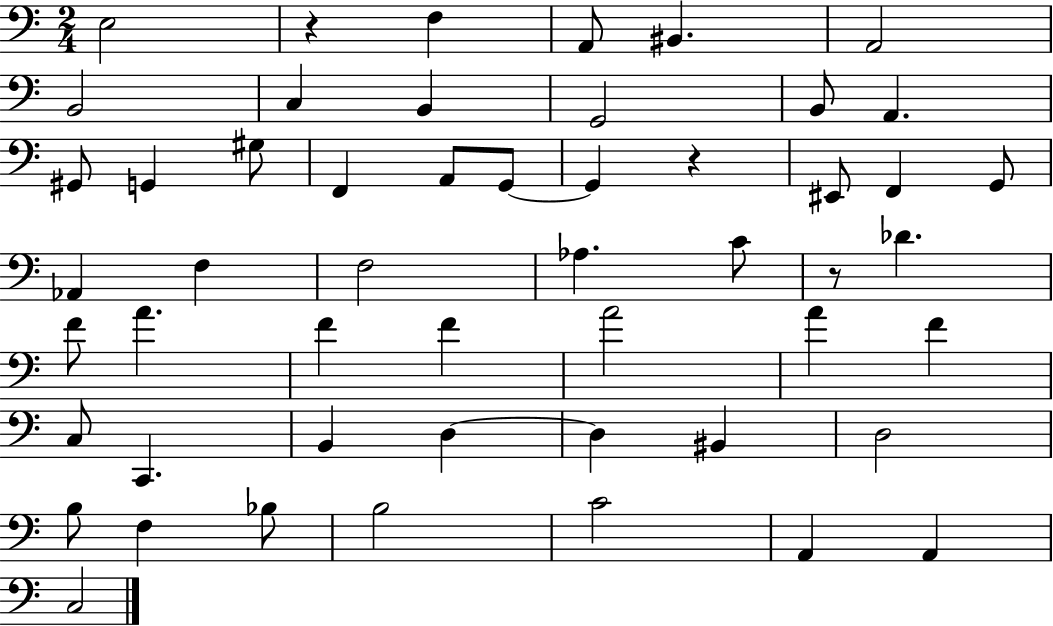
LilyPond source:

{
  \clef bass
  \numericTimeSignature
  \time 2/4
  \key c \major
  e2 | r4 f4 | a,8 bis,4. | a,2 | \break b,2 | c4 b,4 | g,2 | b,8 a,4. | \break gis,8 g,4 gis8 | f,4 a,8 g,8~ | g,4 r4 | eis,8 f,4 g,8 | \break aes,4 f4 | f2 | aes4. c'8 | r8 des'4. | \break f'8 a'4. | f'4 f'4 | a'2 | a'4 f'4 | \break c8 c,4. | b,4 d4~ | d4 bis,4 | d2 | \break b8 f4 bes8 | b2 | c'2 | a,4 a,4 | \break c2 | \bar "|."
}